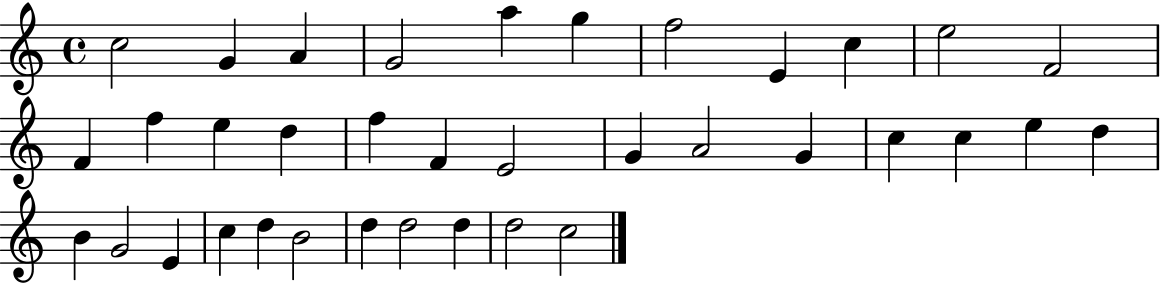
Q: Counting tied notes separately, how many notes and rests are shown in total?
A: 36